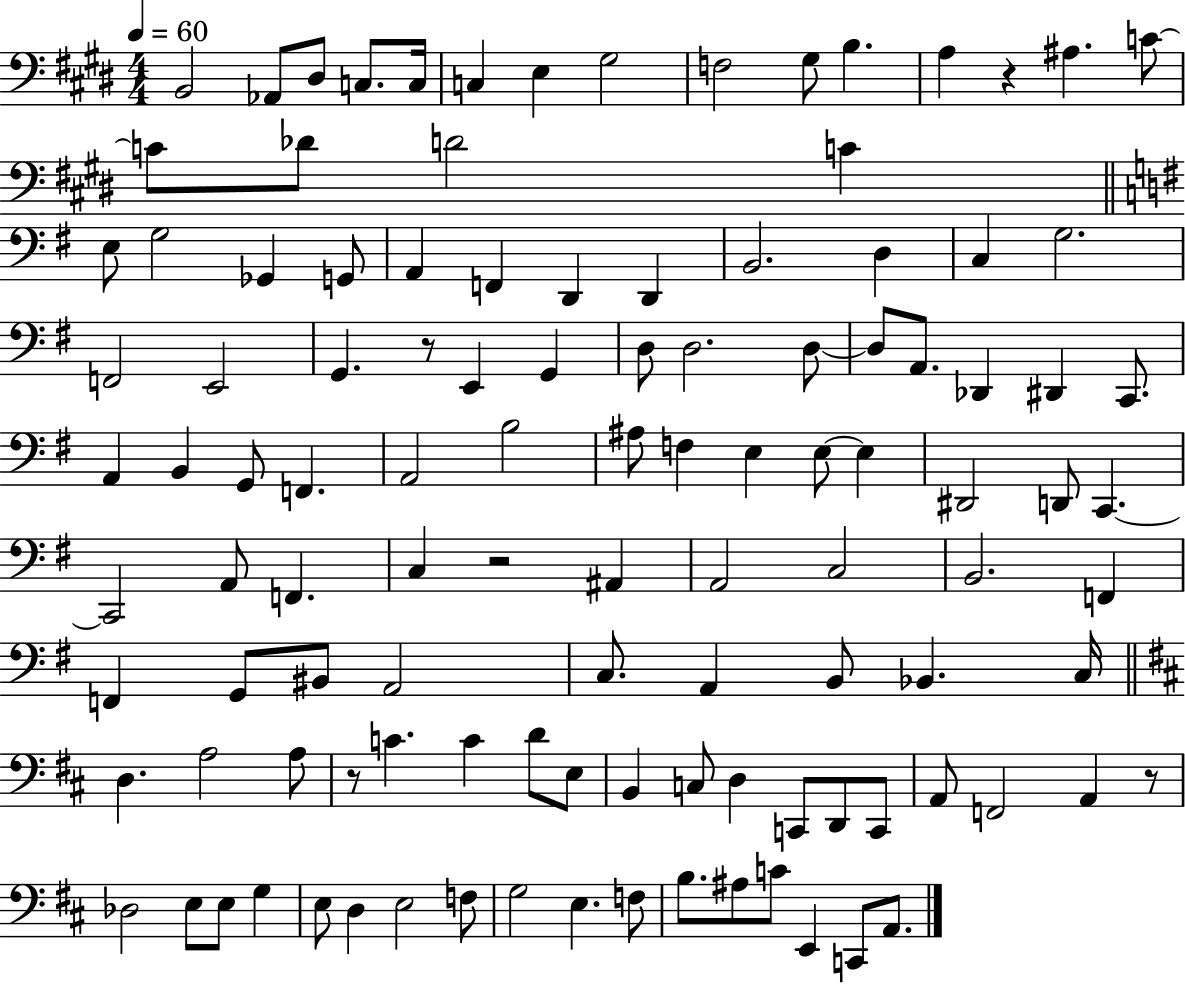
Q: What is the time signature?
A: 4/4